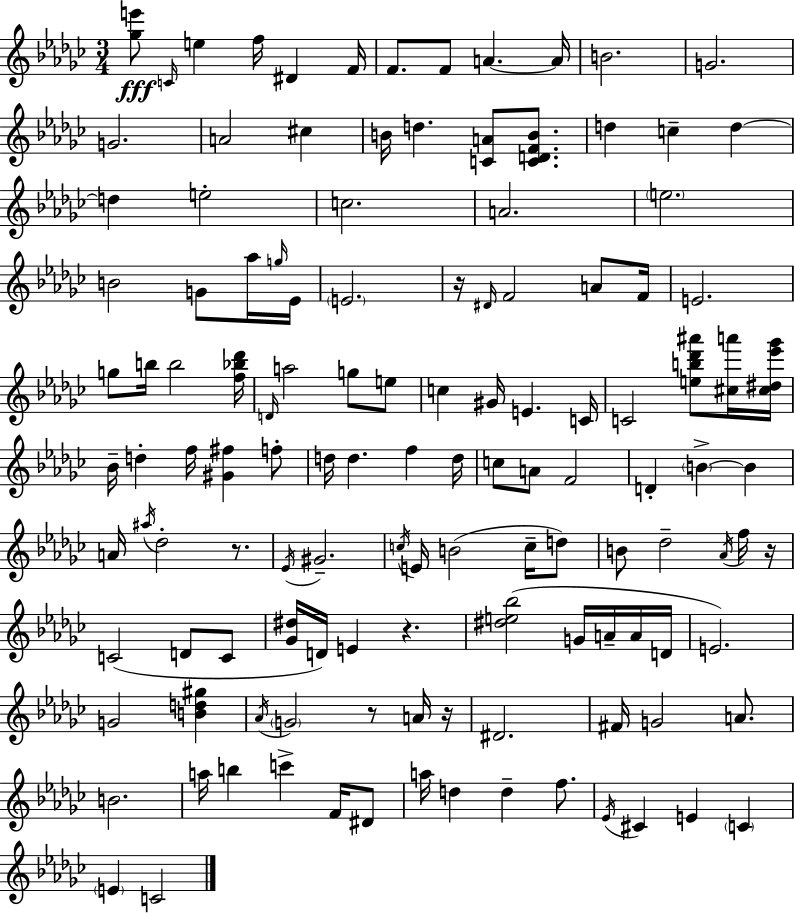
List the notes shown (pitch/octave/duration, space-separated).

[Gb5,E6]/e {C4/s} E5/q F5/s D#4/q F4/s F4/e. F4/e A4/q. A4/s B4/h. G4/h. G4/h. A4/h C#5/q B4/s D5/q. [C4,A4]/e [C4,D4,F4,B4]/e. D5/q C5/q D5/q D5/q E5/h C5/h. A4/h. E5/h. B4/h G4/e Ab5/s {G5/s} Eb4/s E4/h. R/s {D#4/s} F4/h A4/e F4/s E4/h. G5/e B5/s B5/h [F5,Bb5,Db6]/s {D4/s} A5/h G5/e E5/e C5/q G#4/s E4/q. C4/s C4/h [E5,B5,Db6,A#6]/e [C#5,A6]/s [C#5,D#5,Eb6,Gb6]/s Bb4/s D5/q F5/s [G#4,F#5]/q F5/e D5/s D5/q. F5/q D5/s C5/e A4/e F4/h D4/q B4/q B4/q A4/s {A#5/s} Db5/h R/e. {Eb4/s} G#4/h. {C5/s} E4/s B4/h C5/s D5/e B4/e Db5/h {Ab4/s} F5/s R/s C4/h D4/e C4/e [Gb4,D#5]/s D4/s E4/q R/q. [D#5,E5,Bb5]/h G4/s A4/s A4/s D4/s E4/h. G4/h [B4,D5,G#5]/q {Ab4/s} G4/h R/e A4/s R/s D#4/h. F#4/s G4/h A4/e. B4/h. A5/s B5/q C6/q F4/s D#4/e A5/s D5/q D5/q F5/e. {Eb4/s} C#4/q E4/q C4/q E4/q C4/h